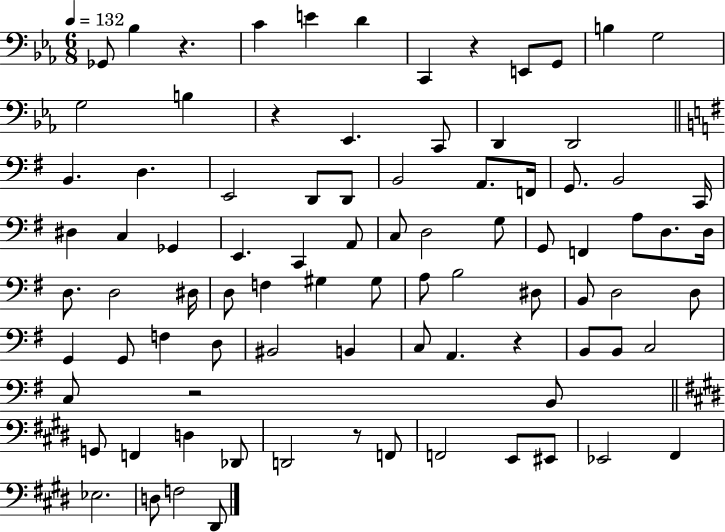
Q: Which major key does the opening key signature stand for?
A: Eb major